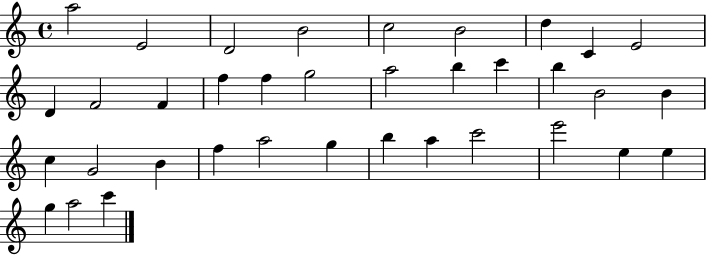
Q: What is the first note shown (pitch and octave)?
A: A5